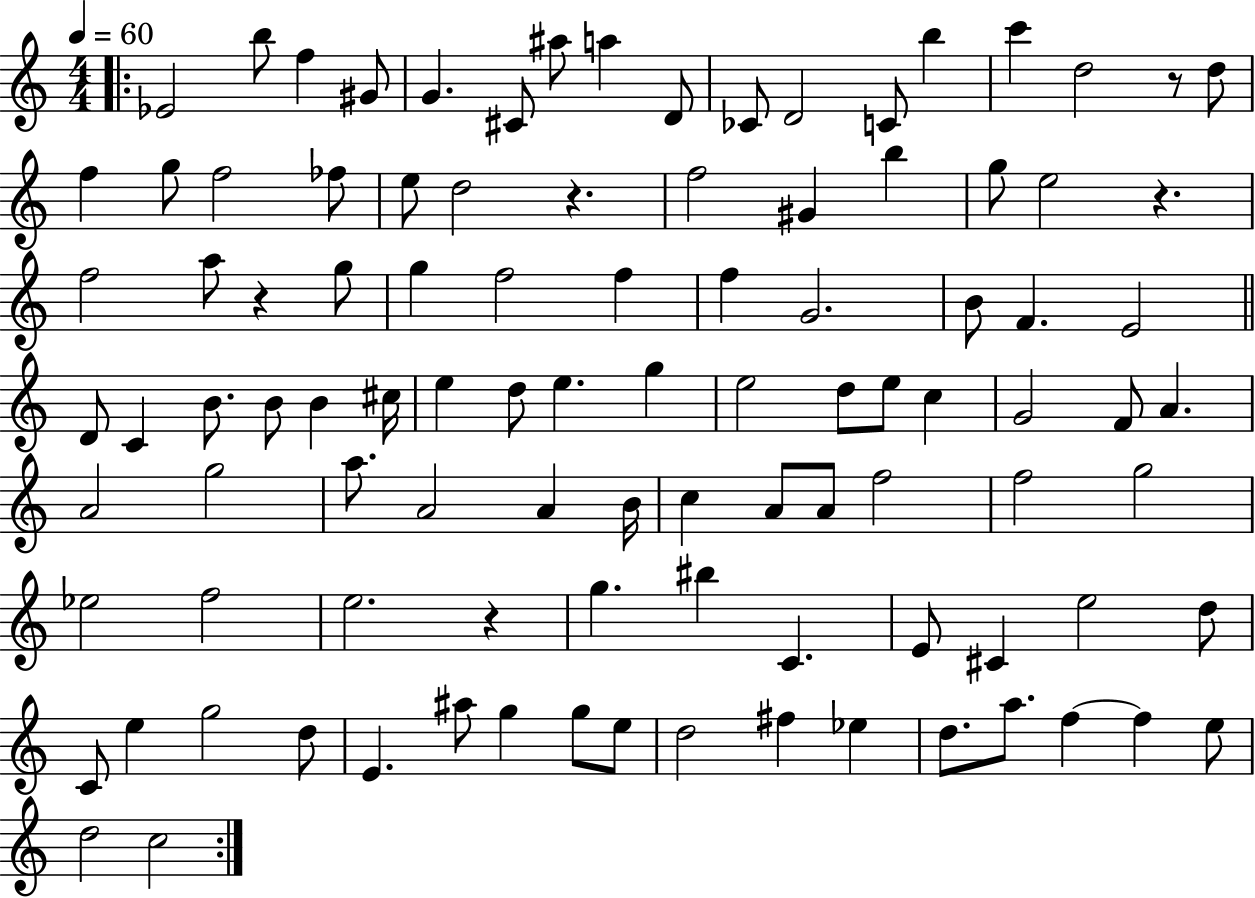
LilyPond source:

{
  \clef treble
  \numericTimeSignature
  \time 4/4
  \key c \major
  \tempo 4 = 60
  \repeat volta 2 { \bar ".|:" ees'2 b''8 f''4 gis'8 | g'4. cis'8 ais''8 a''4 d'8 | ces'8 d'2 c'8 b''4 | c'''4 d''2 r8 d''8 | \break f''4 g''8 f''2 fes''8 | e''8 d''2 r4. | f''2 gis'4 b''4 | g''8 e''2 r4. | \break f''2 a''8 r4 g''8 | g''4 f''2 f''4 | f''4 g'2. | b'8 f'4. e'2 | \break \bar "||" \break \key c \major d'8 c'4 b'8. b'8 b'4 cis''16 | e''4 d''8 e''4. g''4 | e''2 d''8 e''8 c''4 | g'2 f'8 a'4. | \break a'2 g''2 | a''8. a'2 a'4 b'16 | c''4 a'8 a'8 f''2 | f''2 g''2 | \break ees''2 f''2 | e''2. r4 | g''4. bis''4 c'4. | e'8 cis'4 e''2 d''8 | \break c'8 e''4 g''2 d''8 | e'4. ais''8 g''4 g''8 e''8 | d''2 fis''4 ees''4 | d''8. a''8. f''4~ f''4 e''8 | \break d''2 c''2 | }
}